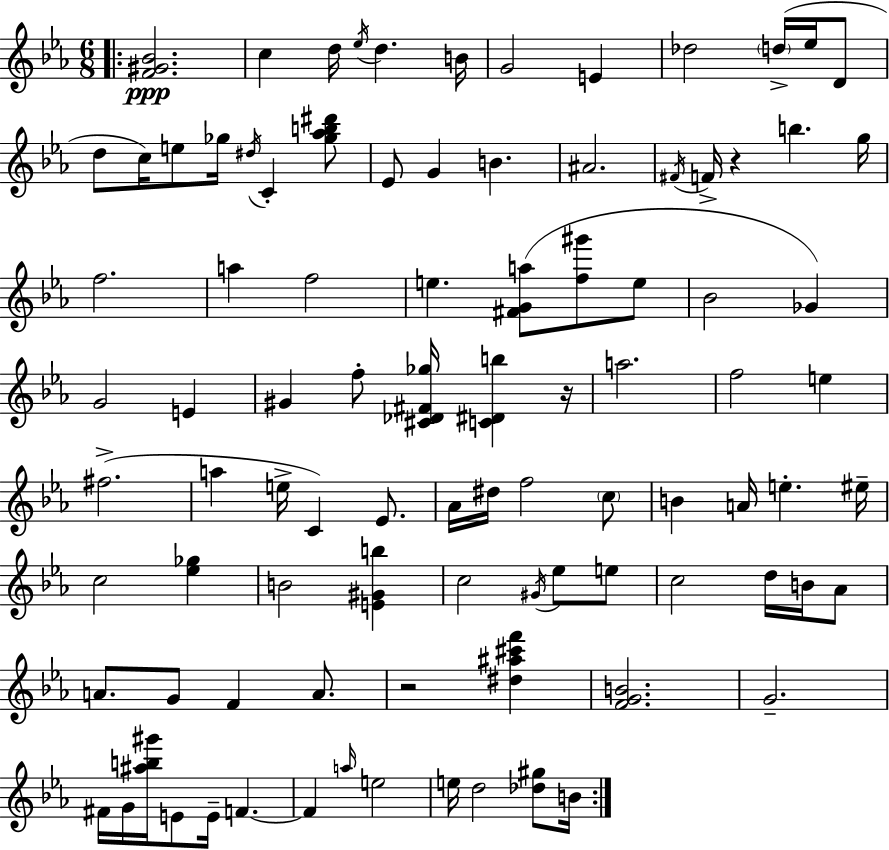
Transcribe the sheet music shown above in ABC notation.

X:1
T:
M:6/8
L:1/8
K:Cm
|: !ppp![F^GB]6 | c2 d/2 {/e/2} d3 =B/2 | G4 =E2 | _d4 (!accent!=d/2 e/2 =D |
d c/2) =e _g/2 {/^d/2} .C2 [_ga=b^d'] | E G2 =B3 | ^A6 | {/^F/2} !accent!=F/2 z2 =b3 g/2 |
f6 | =a2 f4 | =e3 ([^FG=a] [=f^g'] =e | B4 _G2) |
G4 =E2 | ^G2 .f [^C_D^F_g]/2 [=C^D=b]2 z/2 | =a6 | f4 =e2 |
(!accent!^f6 | =a2 !accent!=e/2 C2) _E3/2 | A/2 ^d/2 f4 c | =B2 =A/2 .=e3 !tenuto!^e/2 |
c4 [e_g]2 | =B4 [=E^G=b]2 | c4 {/^G/2} e =e | c4 d/2 =B/2 A |
=A3/2 G F2 =A3/2 | z4 [^d^a^c'f']2 | [FG=B]6 | !tenuto!G6 |
^F/2 G/2 [^a=b^g']/2 =E !tenuto!=E/2 =F3- | F2 {=a/2} =e4 | =e/2 d4 [_d^g] =B/2 :|